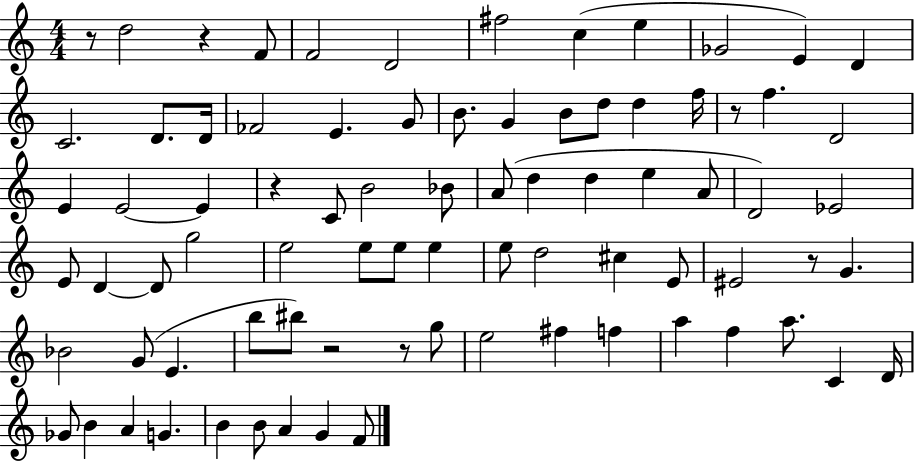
{
  \clef treble
  \numericTimeSignature
  \time 4/4
  \key c \major
  r8 d''2 r4 f'8 | f'2 d'2 | fis''2 c''4( e''4 | ges'2 e'4) d'4 | \break c'2. d'8. d'16 | fes'2 e'4. g'8 | b'8. g'4 b'8 d''8 d''4 f''16 | r8 f''4. d'2 | \break e'4 e'2~ e'4 | r4 c'8 b'2 bes'8 | a'8( d''4 d''4 e''4 a'8 | d'2) ees'2 | \break e'8 d'4~ d'8 g''2 | e''2 e''8 e''8 e''4 | e''8 d''2 cis''4 e'8 | eis'2 r8 g'4. | \break bes'2 g'8( e'4. | b''8 bis''8) r2 r8 g''8 | e''2 fis''4 f''4 | a''4 f''4 a''8. c'4 d'16 | \break ges'8 b'4 a'4 g'4. | b'4 b'8 a'4 g'4 f'8 | \bar "|."
}